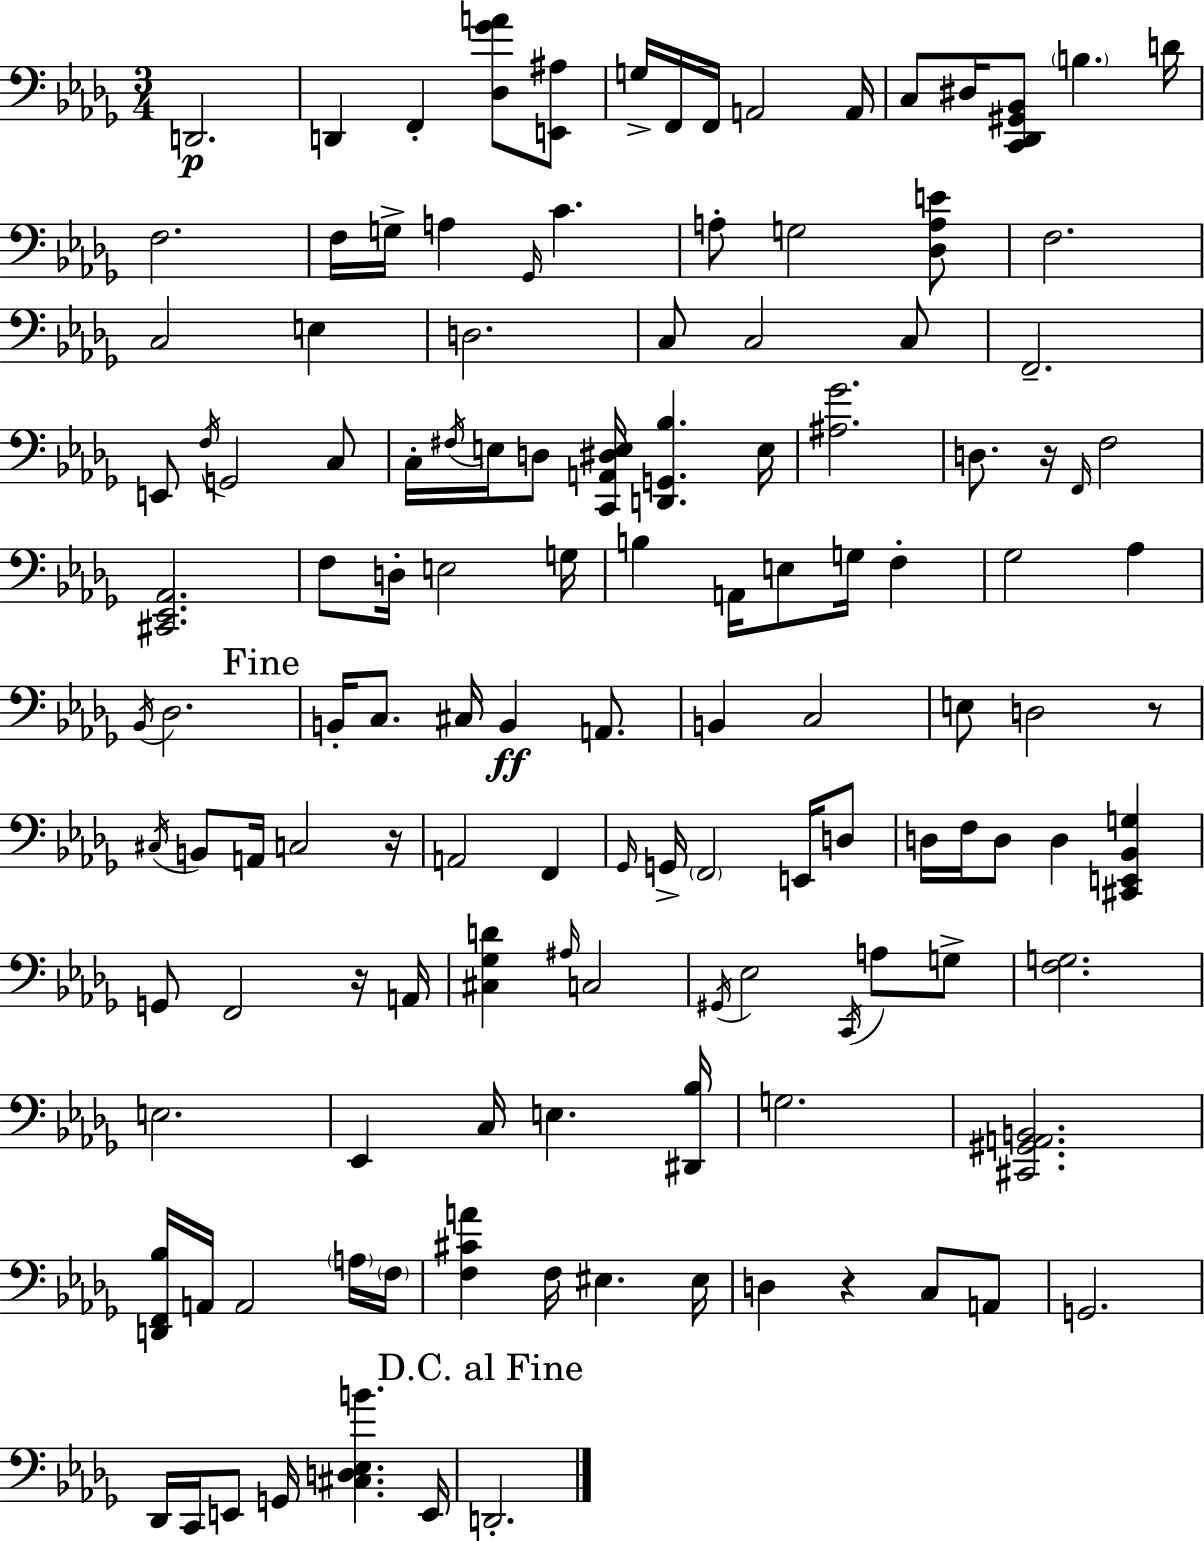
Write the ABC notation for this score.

X:1
T:
M:3/4
L:1/8
K:Bbm clef=bass
!p!=D,,6 | =D,,2 .F,,2 [_D,G=A] [=E,,^A,] | !accent!=G,/2 F,,/2 F,,/2 =A,,4 =A,,/2 | C, ^D,/2 [C,,_D,,^G,,B,,] =B,3 =D/2 |
F,6 | F,/2 !accent!=G,/2 =A,2 {_G,,/2} C3 | .=A, =G,4 [D,=A,=E] | F,6 |
C,4 =E,2 | =D,6 | C, C,4 C, | !tenuto!F,,6 |
=E,, {/F,/2} =G,,4 C, | .C,/2 {/^F,/2} =E,/2 =D, [C,,=A,,^D,=E,]/2 [=D,,=G,,B,]3 =E,/2 | [^A,G]6 | =D,3/2 z/2 {F,,/2} F,4 |
[^C,,E,,A,,]6 | F, .=D,/2 =E,4 =G,/2 | =B,2 =A,,/2 =E, =G,/2 .F,2 | G,4 A,2 |
{/B,,/2} D,6 "^Fine"| .=B,,/2 C,3/2 ^C,/2 !ff!=B,,2 =A,,3/2 | =B,,2 C,4 | =E, =D,4 z |
{/^C,/2} =B,, =A,,/2 =C,4 z/2 | =A,,4 F,,2 | {G,,/2} !accent!=G,,/2 F,,4 =E,,/2 =D, | =D,/2 F,/2 =D, =D,2 [^C,,=E,,B,,=G,]2 |
=G,, F,,4 z/2 =A,,/2 | [^C,G,=D]2 {^A,/2} =C,4 | {/^G,,/2} E,4 {/C,,/2} =A, !accent!=G, | [F,=G,]6 |
=E,6 | E,,2 C,/2 =E,3 [^D,,B,]/2 | =G,6 | [^C,,^G,,=A,,=B,,]6 |
[=D,,F,,B,]/2 =A,,/2 =A,,4 =A,/2 F,/2 | [F,^C=A]2 F,/2 ^E,3 ^E,/2 | =D,2 z2 C, =A,, | =G,,6 |
D,,/2 C,,/2 =E,, =G,,/2 [^C,=D,_E,=B]3 =E,,/2 | .=D,,6 "^D.C. al Fine"|]